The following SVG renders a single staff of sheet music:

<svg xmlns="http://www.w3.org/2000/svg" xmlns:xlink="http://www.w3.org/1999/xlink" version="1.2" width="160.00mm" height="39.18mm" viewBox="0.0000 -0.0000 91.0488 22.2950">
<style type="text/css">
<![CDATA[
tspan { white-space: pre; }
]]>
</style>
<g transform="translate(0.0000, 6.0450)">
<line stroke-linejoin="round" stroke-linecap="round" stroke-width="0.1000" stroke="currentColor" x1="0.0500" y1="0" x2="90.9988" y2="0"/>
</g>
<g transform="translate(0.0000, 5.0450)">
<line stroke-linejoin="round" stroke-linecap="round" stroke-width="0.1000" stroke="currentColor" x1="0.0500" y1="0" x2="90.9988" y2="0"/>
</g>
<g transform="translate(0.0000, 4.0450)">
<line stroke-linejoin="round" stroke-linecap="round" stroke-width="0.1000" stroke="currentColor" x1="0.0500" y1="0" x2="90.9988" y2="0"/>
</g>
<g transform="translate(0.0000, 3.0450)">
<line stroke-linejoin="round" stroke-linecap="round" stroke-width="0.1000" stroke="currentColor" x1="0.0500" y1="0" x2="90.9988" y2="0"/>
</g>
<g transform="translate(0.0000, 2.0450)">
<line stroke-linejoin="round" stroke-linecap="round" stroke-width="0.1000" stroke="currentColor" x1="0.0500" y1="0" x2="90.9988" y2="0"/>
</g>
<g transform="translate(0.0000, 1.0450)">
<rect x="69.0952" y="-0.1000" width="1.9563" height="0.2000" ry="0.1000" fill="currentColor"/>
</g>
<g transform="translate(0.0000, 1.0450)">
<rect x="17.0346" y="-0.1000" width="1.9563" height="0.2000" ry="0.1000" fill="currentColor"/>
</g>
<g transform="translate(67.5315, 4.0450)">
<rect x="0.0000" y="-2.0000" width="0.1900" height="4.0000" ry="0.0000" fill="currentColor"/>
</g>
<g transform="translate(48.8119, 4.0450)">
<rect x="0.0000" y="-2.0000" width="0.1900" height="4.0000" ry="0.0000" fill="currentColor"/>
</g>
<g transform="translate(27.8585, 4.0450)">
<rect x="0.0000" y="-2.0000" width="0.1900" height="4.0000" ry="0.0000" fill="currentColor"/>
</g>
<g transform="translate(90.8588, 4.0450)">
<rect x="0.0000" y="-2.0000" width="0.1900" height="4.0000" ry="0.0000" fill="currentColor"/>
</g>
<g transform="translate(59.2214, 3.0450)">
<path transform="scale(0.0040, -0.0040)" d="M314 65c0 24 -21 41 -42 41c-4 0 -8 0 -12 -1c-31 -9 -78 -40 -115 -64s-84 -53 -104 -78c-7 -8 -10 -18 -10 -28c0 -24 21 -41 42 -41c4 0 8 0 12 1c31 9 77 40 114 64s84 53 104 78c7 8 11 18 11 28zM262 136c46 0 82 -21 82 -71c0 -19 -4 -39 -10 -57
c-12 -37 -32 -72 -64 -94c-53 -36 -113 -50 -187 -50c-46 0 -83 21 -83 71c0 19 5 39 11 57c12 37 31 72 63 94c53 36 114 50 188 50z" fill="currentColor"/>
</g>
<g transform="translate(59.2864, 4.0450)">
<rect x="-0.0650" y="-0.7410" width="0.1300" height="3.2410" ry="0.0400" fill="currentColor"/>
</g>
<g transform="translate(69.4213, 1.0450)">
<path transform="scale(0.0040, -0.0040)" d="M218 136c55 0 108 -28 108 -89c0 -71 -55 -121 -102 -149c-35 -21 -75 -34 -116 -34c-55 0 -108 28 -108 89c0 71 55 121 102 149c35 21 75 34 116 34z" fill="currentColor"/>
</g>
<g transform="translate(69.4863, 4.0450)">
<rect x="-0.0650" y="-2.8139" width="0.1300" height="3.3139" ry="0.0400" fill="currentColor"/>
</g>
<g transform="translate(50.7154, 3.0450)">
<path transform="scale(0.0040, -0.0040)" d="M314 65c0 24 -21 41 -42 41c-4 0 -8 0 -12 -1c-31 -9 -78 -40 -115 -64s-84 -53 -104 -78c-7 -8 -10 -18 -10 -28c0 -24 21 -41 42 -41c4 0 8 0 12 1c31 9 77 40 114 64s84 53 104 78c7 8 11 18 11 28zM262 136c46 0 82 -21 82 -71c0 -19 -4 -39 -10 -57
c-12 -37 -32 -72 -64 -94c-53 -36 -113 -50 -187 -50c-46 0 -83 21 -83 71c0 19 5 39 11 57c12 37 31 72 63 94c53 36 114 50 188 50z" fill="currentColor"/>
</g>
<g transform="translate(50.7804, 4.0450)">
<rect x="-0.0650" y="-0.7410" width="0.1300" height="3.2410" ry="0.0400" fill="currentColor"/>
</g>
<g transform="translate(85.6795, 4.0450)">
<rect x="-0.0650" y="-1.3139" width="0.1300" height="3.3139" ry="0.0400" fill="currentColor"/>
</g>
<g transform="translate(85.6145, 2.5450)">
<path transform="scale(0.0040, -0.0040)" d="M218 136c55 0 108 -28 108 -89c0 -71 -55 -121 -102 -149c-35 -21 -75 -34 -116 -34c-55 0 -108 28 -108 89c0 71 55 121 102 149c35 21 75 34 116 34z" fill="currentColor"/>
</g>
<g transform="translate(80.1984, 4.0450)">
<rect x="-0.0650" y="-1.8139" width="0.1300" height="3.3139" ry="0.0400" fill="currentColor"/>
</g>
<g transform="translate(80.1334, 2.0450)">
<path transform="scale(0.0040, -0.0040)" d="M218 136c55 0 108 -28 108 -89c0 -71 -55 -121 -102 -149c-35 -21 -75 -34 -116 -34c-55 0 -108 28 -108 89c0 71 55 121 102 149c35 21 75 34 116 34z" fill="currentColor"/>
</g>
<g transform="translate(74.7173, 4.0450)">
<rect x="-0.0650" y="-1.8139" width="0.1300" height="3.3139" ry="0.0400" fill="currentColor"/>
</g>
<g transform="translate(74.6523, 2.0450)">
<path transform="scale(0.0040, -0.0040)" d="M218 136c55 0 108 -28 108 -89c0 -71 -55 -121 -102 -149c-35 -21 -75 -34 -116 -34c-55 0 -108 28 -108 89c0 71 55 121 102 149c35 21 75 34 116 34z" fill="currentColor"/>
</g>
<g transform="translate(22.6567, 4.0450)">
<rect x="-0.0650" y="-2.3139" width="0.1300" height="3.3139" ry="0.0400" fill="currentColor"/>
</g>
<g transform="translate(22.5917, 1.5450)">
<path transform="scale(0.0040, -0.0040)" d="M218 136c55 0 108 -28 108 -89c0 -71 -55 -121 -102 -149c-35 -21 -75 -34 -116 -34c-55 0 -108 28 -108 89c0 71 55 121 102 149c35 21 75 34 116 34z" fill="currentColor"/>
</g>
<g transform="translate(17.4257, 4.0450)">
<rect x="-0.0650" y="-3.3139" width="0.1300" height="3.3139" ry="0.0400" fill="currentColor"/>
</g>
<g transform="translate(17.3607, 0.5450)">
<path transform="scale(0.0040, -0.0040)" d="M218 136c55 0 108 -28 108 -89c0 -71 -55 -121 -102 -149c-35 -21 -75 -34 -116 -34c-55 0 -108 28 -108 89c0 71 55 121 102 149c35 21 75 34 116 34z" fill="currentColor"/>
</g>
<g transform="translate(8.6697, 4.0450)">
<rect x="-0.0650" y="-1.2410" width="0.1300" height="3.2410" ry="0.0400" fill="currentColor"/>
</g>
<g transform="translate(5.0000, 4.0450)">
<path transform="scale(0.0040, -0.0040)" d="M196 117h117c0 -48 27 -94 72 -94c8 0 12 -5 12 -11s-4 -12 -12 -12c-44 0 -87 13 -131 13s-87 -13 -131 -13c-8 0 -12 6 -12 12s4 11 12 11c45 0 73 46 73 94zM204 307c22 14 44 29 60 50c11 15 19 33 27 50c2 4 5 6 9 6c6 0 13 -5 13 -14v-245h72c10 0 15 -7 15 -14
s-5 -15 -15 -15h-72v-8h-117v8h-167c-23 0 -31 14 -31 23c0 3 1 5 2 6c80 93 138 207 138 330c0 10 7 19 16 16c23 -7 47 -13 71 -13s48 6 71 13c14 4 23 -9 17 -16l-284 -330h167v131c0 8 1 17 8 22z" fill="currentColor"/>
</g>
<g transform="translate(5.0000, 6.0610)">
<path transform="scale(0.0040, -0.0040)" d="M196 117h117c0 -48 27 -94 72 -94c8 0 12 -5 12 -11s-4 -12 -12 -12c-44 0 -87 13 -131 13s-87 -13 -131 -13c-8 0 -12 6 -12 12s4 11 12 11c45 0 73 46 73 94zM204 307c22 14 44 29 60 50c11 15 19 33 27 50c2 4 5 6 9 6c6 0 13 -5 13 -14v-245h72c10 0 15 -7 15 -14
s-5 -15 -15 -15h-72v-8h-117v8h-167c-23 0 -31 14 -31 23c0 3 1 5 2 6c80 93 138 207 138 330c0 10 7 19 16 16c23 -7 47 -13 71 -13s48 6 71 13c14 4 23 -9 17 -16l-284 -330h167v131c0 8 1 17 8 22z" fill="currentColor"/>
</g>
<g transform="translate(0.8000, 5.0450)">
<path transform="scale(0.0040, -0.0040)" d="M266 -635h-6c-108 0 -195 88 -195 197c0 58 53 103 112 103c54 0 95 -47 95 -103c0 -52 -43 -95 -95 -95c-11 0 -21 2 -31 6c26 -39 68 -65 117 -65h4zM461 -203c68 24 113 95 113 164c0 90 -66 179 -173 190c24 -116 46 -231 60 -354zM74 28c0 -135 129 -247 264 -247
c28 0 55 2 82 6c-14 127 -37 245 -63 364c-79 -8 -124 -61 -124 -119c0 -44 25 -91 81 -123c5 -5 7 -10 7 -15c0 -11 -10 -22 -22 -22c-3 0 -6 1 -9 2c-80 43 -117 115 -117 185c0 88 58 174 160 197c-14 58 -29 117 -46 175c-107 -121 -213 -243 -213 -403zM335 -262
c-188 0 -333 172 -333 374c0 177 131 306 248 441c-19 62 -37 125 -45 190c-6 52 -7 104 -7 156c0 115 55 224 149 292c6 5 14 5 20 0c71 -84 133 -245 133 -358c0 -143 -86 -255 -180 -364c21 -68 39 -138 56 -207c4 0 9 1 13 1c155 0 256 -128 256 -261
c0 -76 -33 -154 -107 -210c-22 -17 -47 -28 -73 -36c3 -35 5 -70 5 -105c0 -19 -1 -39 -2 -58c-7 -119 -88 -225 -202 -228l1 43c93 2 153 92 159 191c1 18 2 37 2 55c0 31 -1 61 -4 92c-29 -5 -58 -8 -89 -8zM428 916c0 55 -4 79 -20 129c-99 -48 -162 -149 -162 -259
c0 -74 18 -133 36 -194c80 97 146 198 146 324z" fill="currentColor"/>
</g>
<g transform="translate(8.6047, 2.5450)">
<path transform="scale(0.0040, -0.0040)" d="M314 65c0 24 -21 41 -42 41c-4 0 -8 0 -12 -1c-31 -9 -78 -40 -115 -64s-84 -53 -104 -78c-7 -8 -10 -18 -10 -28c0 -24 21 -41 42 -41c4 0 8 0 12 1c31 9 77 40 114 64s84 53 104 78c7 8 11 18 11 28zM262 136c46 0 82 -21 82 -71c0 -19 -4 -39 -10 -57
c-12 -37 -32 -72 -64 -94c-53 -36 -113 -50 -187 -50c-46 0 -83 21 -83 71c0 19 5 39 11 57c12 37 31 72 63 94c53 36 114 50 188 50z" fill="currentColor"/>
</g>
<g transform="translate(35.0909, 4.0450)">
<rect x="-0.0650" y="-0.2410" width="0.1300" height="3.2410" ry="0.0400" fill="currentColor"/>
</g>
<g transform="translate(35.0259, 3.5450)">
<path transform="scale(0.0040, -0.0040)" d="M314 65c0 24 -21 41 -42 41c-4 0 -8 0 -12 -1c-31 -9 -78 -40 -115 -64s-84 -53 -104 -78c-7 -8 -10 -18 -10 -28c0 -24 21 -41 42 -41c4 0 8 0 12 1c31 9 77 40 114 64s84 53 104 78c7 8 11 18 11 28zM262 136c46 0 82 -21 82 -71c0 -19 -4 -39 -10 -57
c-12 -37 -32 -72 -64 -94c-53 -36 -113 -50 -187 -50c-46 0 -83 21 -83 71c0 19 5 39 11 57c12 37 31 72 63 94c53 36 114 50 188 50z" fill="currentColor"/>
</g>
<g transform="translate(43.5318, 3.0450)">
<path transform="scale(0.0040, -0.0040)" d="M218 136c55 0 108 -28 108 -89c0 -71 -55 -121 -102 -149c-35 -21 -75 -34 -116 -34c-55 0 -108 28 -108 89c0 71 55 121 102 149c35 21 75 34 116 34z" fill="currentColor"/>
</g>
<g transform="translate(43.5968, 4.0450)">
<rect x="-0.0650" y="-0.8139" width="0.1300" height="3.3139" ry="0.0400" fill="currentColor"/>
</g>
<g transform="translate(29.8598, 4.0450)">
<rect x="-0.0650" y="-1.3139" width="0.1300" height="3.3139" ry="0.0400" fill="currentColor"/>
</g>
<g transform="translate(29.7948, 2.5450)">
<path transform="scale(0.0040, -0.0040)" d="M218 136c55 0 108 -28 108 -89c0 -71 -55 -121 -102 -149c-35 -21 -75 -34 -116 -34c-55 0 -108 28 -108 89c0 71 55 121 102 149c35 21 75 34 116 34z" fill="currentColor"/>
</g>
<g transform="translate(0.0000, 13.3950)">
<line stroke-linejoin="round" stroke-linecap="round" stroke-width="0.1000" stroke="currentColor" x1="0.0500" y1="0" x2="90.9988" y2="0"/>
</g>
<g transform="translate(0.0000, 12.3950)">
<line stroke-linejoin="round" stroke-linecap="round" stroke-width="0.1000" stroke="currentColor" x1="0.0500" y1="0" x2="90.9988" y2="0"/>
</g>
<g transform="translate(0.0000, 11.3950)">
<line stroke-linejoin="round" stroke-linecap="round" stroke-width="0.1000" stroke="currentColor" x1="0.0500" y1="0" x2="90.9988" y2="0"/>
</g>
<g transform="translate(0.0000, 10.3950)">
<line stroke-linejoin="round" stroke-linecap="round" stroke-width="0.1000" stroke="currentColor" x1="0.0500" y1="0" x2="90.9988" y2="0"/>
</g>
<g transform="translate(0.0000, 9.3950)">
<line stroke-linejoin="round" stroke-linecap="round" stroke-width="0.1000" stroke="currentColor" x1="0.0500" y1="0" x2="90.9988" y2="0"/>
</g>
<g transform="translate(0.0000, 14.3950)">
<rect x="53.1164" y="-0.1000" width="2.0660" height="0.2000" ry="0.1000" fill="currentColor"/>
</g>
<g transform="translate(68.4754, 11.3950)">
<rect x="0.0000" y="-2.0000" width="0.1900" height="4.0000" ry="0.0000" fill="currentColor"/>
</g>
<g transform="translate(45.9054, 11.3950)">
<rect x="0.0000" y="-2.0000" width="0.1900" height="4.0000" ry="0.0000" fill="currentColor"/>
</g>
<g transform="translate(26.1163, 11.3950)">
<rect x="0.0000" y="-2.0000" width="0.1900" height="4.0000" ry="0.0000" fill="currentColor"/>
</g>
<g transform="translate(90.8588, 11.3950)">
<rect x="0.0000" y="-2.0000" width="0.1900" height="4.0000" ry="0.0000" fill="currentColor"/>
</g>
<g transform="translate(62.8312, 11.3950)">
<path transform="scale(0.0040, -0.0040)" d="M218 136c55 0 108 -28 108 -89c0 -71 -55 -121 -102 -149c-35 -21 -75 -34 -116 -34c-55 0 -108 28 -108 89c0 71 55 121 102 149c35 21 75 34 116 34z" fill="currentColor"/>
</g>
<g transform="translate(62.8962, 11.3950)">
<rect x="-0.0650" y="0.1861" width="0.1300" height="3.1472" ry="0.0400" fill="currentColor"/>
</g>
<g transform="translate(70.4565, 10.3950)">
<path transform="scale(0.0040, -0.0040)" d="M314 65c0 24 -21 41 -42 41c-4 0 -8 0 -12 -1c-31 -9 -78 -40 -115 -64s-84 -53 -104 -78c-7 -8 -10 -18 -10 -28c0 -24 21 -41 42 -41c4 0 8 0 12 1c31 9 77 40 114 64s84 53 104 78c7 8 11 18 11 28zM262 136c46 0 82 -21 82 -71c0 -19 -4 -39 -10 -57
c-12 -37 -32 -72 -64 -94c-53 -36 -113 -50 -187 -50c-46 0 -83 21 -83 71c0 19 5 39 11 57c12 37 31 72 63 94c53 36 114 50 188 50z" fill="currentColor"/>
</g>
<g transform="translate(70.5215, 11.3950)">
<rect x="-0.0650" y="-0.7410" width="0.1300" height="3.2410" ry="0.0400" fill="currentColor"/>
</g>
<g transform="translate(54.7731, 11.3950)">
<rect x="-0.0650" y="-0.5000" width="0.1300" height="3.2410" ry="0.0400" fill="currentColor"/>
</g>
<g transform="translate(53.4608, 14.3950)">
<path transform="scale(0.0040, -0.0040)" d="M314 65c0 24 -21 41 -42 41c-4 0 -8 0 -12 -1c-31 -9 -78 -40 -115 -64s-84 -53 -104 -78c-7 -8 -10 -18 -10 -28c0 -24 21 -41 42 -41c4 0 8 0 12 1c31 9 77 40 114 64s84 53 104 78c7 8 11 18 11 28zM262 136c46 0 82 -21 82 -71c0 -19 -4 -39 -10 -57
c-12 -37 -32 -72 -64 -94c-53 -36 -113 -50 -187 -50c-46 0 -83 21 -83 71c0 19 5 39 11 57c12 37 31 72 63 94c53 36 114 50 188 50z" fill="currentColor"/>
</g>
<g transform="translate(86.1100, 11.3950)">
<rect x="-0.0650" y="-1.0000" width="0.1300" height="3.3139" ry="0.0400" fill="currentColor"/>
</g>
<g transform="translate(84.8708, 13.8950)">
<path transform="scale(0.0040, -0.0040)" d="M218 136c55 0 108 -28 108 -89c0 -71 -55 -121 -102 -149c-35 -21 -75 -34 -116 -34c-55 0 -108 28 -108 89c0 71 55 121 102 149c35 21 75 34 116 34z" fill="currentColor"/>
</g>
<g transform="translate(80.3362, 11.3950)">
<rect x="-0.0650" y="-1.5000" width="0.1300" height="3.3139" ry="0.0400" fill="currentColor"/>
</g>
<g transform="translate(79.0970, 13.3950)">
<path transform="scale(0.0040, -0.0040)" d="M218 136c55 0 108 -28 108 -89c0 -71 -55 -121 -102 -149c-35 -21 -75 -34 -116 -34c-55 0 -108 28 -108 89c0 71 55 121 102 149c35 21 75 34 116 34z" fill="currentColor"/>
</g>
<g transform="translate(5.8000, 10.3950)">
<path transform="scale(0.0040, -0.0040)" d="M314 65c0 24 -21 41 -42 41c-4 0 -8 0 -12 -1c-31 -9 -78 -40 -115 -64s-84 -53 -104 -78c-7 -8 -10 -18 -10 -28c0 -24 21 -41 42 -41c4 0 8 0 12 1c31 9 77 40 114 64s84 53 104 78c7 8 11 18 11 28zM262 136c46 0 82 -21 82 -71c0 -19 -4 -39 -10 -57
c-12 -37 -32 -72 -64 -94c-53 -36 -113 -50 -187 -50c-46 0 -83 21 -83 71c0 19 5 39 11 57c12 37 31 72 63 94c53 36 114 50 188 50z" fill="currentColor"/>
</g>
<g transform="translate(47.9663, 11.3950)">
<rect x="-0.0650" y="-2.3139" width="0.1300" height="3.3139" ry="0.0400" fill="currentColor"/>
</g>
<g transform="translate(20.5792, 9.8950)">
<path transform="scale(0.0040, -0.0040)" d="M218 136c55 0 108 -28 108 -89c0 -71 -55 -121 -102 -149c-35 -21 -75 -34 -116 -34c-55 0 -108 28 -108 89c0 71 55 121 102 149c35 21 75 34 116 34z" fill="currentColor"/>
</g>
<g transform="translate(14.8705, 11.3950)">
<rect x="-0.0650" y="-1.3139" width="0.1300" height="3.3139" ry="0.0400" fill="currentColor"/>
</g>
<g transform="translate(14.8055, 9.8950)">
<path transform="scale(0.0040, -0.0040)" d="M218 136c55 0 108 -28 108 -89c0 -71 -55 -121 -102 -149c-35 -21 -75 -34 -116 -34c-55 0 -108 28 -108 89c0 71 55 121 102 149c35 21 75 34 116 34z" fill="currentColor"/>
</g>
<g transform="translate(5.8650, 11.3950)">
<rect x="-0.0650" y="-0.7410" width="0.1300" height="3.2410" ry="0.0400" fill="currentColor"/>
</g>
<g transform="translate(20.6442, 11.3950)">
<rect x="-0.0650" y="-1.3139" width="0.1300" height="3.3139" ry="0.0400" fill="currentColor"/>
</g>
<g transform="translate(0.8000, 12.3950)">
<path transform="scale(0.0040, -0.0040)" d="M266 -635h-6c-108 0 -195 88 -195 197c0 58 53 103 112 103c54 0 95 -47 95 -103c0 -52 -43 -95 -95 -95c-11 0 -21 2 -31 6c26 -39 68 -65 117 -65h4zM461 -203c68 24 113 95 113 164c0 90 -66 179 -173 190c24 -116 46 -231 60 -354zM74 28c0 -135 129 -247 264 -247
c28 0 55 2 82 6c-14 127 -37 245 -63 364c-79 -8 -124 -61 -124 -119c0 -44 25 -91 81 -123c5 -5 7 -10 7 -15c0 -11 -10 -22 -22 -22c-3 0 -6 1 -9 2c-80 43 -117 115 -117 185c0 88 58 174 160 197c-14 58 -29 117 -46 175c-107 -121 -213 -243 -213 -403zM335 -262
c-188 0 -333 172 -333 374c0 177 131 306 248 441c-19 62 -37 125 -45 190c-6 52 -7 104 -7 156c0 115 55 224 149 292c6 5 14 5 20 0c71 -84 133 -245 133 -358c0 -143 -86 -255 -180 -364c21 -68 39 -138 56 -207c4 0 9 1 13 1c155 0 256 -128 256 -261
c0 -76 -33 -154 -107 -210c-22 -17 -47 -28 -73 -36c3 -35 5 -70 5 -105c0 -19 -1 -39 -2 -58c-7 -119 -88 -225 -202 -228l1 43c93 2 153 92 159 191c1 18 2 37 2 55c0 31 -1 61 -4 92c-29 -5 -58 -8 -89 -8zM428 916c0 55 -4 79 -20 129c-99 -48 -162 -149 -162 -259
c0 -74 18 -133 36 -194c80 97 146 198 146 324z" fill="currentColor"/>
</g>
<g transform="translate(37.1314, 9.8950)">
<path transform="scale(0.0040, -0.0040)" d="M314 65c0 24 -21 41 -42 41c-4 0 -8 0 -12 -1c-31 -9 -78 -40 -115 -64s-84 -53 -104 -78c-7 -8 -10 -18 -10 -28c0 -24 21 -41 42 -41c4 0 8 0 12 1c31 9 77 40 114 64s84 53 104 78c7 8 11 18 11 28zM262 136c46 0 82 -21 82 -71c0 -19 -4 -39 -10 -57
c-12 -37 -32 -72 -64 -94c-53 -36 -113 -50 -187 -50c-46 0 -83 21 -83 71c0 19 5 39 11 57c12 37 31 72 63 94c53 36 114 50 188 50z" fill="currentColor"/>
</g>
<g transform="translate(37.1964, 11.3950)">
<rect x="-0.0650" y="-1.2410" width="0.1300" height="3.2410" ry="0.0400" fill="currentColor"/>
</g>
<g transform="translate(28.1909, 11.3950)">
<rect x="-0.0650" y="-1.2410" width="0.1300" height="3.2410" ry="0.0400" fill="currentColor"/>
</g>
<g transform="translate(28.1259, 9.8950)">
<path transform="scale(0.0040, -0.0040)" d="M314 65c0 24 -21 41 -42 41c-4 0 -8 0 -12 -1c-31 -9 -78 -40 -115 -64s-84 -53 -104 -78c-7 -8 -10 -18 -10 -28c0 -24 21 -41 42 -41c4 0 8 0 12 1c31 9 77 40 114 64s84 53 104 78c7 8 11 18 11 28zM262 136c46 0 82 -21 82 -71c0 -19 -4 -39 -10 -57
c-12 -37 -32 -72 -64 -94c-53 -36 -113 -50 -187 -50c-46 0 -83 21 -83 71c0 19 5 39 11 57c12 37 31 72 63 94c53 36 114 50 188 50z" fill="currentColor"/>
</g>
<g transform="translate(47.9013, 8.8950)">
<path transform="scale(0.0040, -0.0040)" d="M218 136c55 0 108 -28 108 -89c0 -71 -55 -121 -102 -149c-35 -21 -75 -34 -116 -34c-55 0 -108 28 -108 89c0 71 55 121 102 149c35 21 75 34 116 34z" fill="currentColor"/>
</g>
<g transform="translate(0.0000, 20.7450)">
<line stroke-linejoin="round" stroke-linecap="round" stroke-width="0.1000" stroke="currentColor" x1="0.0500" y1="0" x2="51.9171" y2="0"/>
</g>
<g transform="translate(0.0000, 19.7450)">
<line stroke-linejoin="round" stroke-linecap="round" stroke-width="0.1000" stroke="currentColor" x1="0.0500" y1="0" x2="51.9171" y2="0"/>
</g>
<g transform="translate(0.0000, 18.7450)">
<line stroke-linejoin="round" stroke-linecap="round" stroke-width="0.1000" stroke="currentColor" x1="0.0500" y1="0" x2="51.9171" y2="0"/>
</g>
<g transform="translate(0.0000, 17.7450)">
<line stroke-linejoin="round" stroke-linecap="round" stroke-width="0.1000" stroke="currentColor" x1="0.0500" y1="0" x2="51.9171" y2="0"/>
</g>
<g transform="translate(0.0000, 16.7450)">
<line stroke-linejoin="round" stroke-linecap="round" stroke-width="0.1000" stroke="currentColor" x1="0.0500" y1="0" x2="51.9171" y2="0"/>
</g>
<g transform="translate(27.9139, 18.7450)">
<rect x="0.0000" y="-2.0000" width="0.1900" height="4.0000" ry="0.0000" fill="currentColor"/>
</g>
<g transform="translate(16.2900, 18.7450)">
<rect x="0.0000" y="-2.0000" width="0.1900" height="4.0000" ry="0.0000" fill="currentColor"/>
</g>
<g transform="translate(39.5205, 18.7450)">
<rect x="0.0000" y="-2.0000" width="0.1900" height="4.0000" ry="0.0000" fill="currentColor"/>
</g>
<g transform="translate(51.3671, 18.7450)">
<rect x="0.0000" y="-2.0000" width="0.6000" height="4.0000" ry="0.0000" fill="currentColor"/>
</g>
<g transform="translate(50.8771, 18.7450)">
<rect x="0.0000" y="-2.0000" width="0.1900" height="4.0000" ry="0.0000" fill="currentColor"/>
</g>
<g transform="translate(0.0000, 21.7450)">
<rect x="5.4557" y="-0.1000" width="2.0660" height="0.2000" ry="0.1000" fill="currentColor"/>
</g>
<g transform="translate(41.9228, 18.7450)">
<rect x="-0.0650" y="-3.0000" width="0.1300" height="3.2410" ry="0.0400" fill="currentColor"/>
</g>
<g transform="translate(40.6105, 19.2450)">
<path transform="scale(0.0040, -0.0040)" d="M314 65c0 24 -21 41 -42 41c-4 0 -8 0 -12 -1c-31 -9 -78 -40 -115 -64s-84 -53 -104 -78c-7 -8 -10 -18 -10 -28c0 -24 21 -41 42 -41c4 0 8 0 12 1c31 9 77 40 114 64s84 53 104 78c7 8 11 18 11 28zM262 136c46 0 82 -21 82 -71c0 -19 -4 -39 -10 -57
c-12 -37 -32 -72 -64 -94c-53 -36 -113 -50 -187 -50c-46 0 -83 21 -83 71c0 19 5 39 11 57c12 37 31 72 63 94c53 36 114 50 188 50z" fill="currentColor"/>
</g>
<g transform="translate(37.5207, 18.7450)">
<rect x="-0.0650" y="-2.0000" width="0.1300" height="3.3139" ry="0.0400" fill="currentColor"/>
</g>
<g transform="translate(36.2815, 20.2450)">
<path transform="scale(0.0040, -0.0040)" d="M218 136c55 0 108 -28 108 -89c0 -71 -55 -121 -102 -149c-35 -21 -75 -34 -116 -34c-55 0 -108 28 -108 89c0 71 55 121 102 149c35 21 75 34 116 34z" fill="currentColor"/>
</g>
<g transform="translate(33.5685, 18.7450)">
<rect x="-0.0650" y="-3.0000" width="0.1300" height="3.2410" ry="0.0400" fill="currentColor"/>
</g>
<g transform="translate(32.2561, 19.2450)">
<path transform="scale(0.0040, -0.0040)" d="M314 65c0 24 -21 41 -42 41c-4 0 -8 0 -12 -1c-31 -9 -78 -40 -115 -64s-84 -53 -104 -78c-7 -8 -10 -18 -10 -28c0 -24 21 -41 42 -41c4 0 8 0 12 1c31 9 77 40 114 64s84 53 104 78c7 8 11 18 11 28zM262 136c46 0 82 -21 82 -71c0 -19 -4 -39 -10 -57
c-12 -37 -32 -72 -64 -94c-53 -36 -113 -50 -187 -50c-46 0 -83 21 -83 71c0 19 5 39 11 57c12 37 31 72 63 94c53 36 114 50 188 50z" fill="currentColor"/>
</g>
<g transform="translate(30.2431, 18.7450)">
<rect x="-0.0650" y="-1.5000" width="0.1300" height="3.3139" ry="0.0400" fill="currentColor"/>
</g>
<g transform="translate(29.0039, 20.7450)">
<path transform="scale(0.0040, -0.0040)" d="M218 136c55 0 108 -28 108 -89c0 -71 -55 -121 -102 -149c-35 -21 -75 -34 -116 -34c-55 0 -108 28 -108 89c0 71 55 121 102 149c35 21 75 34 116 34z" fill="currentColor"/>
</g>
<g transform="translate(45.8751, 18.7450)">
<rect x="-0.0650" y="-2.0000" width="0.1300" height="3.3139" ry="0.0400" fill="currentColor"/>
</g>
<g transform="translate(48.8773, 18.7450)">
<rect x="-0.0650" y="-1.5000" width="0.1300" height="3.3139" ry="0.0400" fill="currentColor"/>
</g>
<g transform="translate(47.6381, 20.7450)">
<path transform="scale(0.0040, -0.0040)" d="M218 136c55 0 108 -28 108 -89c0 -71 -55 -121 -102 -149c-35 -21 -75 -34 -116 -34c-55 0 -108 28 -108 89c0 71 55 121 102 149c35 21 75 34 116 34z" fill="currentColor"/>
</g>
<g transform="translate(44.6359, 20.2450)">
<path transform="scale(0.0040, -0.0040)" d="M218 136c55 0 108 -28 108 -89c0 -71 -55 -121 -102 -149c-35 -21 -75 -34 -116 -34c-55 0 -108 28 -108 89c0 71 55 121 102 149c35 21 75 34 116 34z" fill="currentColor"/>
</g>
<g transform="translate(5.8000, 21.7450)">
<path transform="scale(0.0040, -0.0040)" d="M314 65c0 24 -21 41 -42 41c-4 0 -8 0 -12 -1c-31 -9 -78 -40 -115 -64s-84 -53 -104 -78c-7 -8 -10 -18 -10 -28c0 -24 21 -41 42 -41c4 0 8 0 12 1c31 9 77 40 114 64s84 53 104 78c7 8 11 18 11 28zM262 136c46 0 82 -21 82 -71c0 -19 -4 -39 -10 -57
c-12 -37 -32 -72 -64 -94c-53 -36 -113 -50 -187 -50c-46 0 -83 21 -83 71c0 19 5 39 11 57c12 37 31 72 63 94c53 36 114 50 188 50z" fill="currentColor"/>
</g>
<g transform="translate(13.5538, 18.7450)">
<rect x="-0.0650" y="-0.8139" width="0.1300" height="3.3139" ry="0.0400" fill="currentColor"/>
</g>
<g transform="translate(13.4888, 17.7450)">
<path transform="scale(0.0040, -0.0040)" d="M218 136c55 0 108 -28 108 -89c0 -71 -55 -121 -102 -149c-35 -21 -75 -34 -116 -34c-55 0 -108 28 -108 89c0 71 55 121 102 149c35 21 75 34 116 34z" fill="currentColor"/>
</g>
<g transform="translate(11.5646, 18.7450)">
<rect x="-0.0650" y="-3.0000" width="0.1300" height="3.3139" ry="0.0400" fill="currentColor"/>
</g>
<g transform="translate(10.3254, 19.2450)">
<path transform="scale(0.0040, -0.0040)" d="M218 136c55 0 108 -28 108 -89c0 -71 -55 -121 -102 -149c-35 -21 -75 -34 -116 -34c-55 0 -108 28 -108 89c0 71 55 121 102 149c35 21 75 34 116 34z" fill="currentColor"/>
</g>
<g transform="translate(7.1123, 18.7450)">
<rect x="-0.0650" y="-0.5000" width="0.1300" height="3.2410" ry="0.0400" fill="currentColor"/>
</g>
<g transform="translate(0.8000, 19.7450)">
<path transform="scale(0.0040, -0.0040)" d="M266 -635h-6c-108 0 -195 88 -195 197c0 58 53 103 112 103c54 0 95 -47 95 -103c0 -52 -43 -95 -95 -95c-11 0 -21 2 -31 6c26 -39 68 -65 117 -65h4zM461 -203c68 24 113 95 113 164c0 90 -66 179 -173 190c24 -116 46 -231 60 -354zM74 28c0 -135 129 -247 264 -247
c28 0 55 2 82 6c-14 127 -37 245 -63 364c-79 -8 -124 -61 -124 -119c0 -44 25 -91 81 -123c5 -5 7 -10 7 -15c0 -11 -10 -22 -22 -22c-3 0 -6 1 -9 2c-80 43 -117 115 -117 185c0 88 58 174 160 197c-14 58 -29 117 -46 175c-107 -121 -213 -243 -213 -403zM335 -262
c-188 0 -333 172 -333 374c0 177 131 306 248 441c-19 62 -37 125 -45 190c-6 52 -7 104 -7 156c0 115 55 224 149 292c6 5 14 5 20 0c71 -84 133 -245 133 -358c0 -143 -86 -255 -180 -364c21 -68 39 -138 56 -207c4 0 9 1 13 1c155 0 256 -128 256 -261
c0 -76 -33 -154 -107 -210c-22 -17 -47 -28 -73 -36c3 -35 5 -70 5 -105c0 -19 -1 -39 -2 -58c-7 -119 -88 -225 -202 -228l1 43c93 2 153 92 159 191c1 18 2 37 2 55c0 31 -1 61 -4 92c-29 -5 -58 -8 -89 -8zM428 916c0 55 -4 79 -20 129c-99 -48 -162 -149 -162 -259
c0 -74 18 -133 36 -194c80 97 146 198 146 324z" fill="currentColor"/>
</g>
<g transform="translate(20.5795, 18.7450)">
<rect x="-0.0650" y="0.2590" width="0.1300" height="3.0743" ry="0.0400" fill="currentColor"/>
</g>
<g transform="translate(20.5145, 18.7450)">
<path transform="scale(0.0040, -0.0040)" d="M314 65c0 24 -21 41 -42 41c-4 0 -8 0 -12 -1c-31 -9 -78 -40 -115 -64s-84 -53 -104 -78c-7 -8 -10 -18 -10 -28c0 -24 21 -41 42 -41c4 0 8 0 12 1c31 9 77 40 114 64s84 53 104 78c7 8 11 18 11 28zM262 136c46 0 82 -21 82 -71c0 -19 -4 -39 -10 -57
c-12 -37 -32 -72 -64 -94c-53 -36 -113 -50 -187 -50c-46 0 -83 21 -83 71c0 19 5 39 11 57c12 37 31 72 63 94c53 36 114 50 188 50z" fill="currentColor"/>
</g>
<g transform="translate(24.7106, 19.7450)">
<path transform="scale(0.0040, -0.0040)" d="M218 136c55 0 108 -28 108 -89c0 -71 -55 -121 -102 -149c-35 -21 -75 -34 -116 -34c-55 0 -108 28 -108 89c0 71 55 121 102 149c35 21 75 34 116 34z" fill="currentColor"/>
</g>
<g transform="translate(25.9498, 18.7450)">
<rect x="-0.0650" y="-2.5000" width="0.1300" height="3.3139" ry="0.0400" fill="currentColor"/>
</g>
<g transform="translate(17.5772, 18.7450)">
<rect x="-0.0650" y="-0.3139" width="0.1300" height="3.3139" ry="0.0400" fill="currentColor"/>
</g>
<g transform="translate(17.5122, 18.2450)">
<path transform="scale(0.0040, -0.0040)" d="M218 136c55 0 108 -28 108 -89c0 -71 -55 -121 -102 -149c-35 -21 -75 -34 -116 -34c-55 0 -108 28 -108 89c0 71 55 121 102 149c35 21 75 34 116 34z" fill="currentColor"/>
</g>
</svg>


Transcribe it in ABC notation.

X:1
T:
M:4/4
L:1/8
K:C
e4 b2 g2 | e2 c4 d2 | d4 d4 | a2 f2 f2 e2 |
d4 e2 e2 | e4 e4 | g2 C4 B2 | d4 E2 D2 |
C4 A2 d2 | c2 B4 G2 | E2 A4 F2 | A4 F2 E2 |]